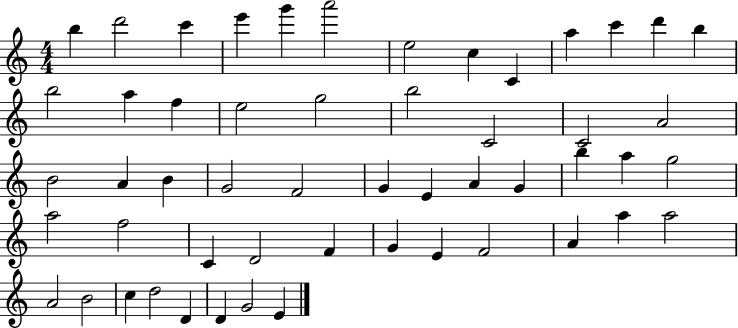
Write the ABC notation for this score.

X:1
T:
M:4/4
L:1/8
K:C
b2 d'4 c'2 | e'2 g'2 a'4 | e4 c2 C2 | a2 c'2 d'2 b2 |
b4 a2 f2 | e4 g4 | b4 C4 | C4 A4 |
B4 A2 B2 | G4 F4 | G2 E2 A2 G2 | b2 a2 g4 |
a4 f4 | C2 D4 F2 | G2 E2 F4 | A2 a2 a4 |
A4 B4 | c2 d4 D2 | D2 G4 E2 |]